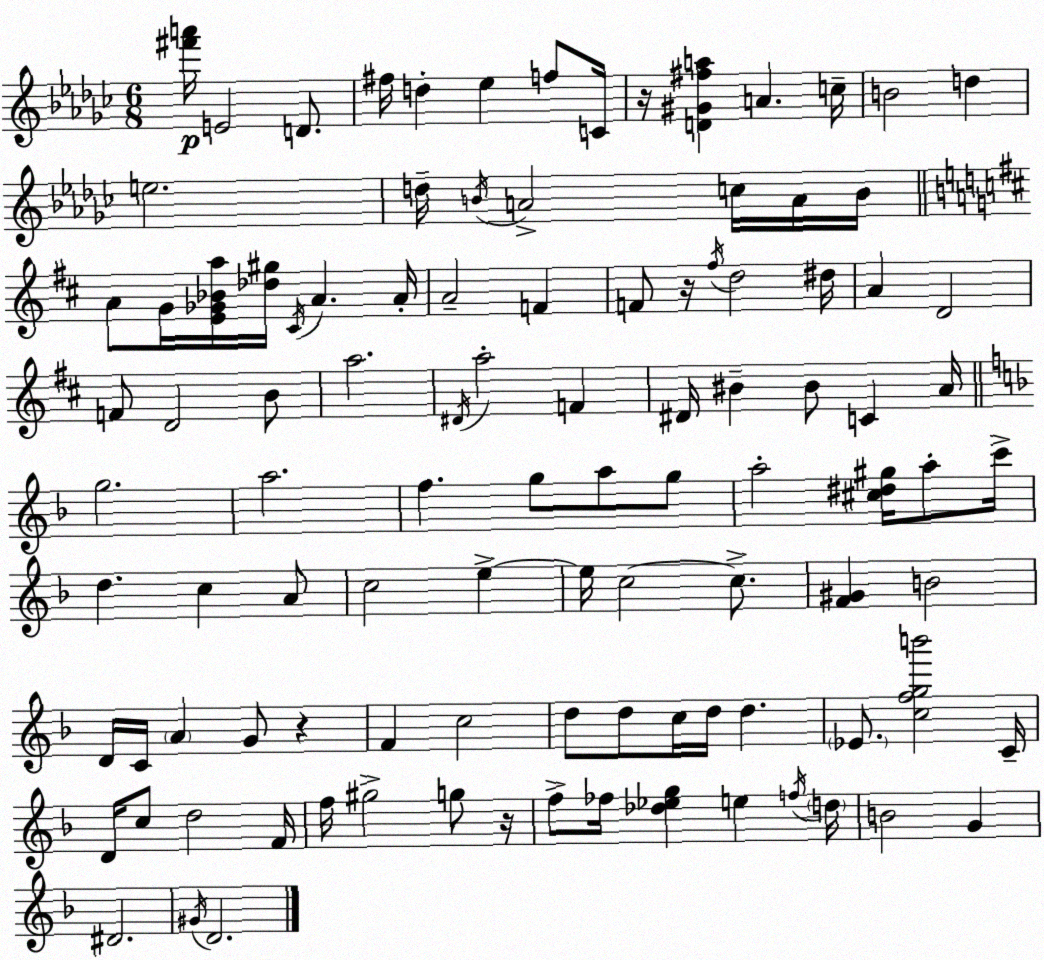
X:1
T:
M:6/8
L:1/8
K:Ebm
!p![^f'=a']/2 =E4 =D3/2 | ^f/2 .=d2 e2 =f =C/2 | z/2 [=D^G^f=a]2 =A3 !tenuto!=c/2 | =B4 =d2 |
=e6 | !tenuto!=d/2 {/=B/2} !accent!=A4 =c/2 =A/2 =B/2 ||
K:D
A G/2 [E_G_Ba]/2 [_d^g]/2 {/C/2} A3 .A/2 | !tenuto!A4 =F2 | =F z/2 {/^f/2} d4 ^d/2 | A2 D4 |
=F D4 B | a6 | {/^D/2} .a4 =F2 | ^D/2 !tenuto!^B2 ^B =C2 A/2 ||
K:Dm
g6 | a6 | f3 g a g | .a4 [^c^d^g]/2 .a !accent!=c'/2 |
d3 c2 A | c4 !accent!e2- | e/2 c4- !accent!c3/2 | [F^G]2 =B4 |
D/2 C/2 A2 G z2 | F2 c4 | d d c/2 d/2 d3 | _E3/2 [cfg=b']4 !tenuto!C/2 |
D/2 c d4 F/2 | f/2 !accent!^g4 =g z/2 | !accent!f _f/2 [_d_eg]2 =e2 {/=f/2} =d/2 | =B4 G2 |
^D6 | {/^G/2} D6 |]